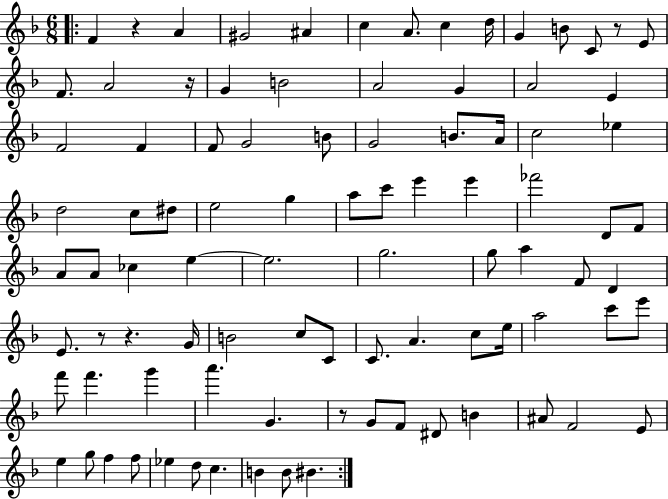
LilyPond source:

{
  \clef treble
  \numericTimeSignature
  \time 6/8
  \key f \major
  \repeat volta 2 { \bar ".|:" f'4 r4 a'4 | gis'2 ais'4 | c''4 a'8. c''4 d''16 | g'4 b'8 c'8 r8 e'8 | \break f'8. a'2 r16 | g'4 b'2 | a'2 g'4 | a'2 e'4 | \break f'2 f'4 | f'8 g'2 b'8 | g'2 b'8. a'16 | c''2 ees''4 | \break d''2 c''8 dis''8 | e''2 g''4 | a''8 c'''8 e'''4 e'''4 | fes'''2 d'8 f'8 | \break a'8 a'8 ces''4 e''4~ | e''2. | g''2. | g''8 a''4 f'8 d'4 | \break e'8. r8 r4. g'16 | b'2 c''8 c'8 | c'8. a'4. c''8 e''16 | a''2 c'''8 e'''8 | \break f'''8 f'''4. g'''4 | a'''4. g'4. | r8 g'8 f'8 dis'8 b'4 | ais'8 f'2 e'8 | \break e''4 g''8 f''4 f''8 | ees''4 d''8 c''4. | b'4 b'8 bis'4. | }
}